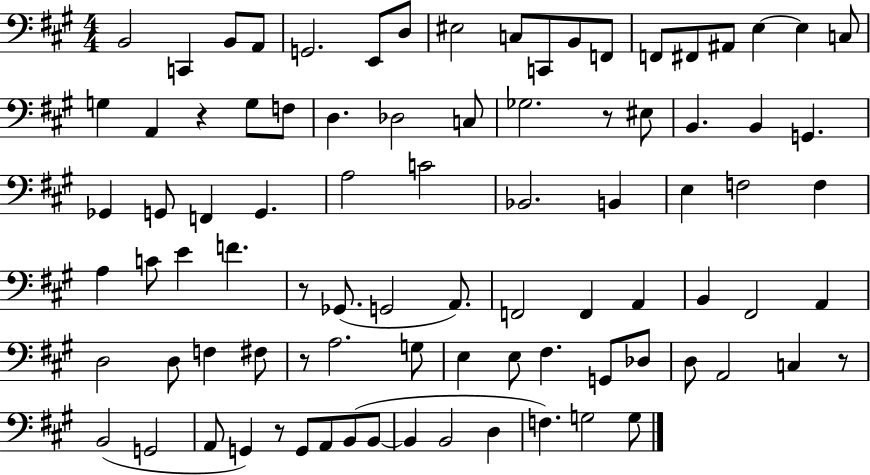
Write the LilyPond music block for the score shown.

{
  \clef bass
  \numericTimeSignature
  \time 4/4
  \key a \major
  b,2 c,4 b,8 a,8 | g,2. e,8 d8 | eis2 c8 c,8 b,8 f,8 | f,8 fis,8 ais,8 e4~ e4 c8 | \break g4 a,4 r4 g8 f8 | d4. des2 c8 | ges2. r8 eis8 | b,4. b,4 g,4. | \break ges,4 g,8 f,4 g,4. | a2 c'2 | bes,2. b,4 | e4 f2 f4 | \break a4 c'8 e'4 f'4. | r8 ges,8.( g,2 a,8.) | f,2 f,4 a,4 | b,4 fis,2 a,4 | \break d2 d8 f4 fis8 | r8 a2. g8 | e4 e8 fis4. g,8 des8 | d8 a,2 c4 r8 | \break b,2( g,2 | a,8 g,4) r8 g,8 a,8 b,8( b,8~ | b,4 b,2 d4 | f4.) g2 g8 | \break \bar "|."
}